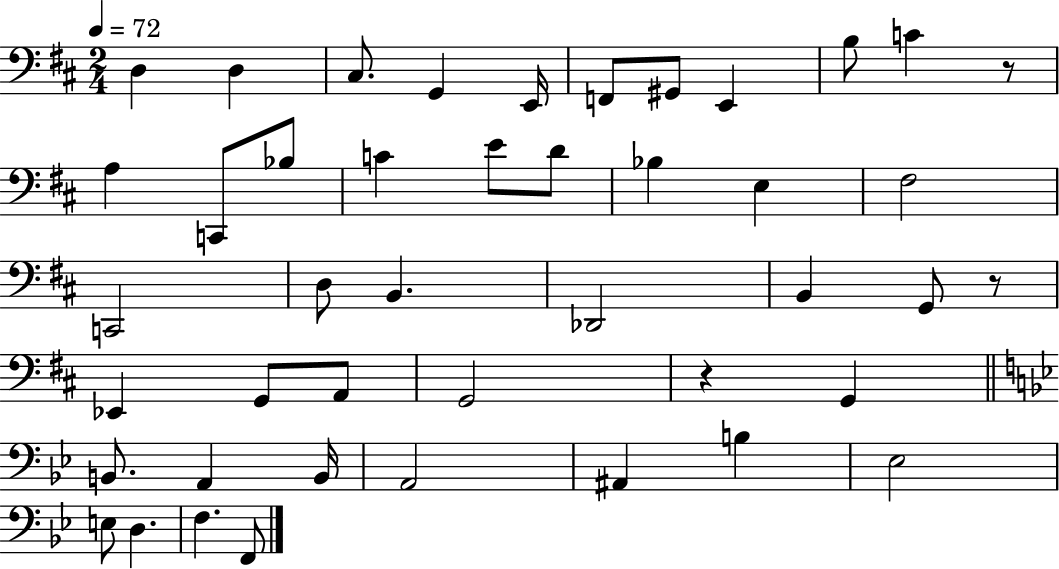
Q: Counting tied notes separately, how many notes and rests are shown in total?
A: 44